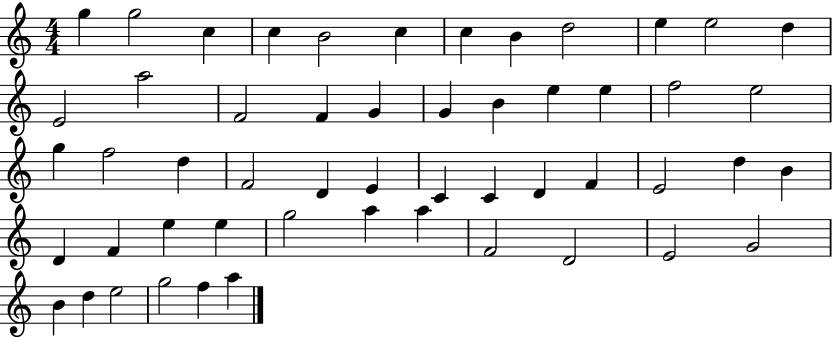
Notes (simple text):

G5/q G5/h C5/q C5/q B4/h C5/q C5/q B4/q D5/h E5/q E5/h D5/q E4/h A5/h F4/h F4/q G4/q G4/q B4/q E5/q E5/q F5/h E5/h G5/q F5/h D5/q F4/h D4/q E4/q C4/q C4/q D4/q F4/q E4/h D5/q B4/q D4/q F4/q E5/q E5/q G5/h A5/q A5/q F4/h D4/h E4/h G4/h B4/q D5/q E5/h G5/h F5/q A5/q